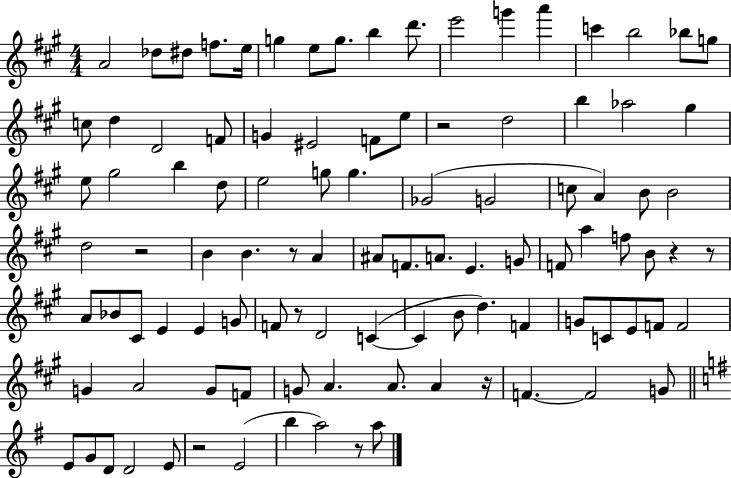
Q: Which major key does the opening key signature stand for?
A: A major